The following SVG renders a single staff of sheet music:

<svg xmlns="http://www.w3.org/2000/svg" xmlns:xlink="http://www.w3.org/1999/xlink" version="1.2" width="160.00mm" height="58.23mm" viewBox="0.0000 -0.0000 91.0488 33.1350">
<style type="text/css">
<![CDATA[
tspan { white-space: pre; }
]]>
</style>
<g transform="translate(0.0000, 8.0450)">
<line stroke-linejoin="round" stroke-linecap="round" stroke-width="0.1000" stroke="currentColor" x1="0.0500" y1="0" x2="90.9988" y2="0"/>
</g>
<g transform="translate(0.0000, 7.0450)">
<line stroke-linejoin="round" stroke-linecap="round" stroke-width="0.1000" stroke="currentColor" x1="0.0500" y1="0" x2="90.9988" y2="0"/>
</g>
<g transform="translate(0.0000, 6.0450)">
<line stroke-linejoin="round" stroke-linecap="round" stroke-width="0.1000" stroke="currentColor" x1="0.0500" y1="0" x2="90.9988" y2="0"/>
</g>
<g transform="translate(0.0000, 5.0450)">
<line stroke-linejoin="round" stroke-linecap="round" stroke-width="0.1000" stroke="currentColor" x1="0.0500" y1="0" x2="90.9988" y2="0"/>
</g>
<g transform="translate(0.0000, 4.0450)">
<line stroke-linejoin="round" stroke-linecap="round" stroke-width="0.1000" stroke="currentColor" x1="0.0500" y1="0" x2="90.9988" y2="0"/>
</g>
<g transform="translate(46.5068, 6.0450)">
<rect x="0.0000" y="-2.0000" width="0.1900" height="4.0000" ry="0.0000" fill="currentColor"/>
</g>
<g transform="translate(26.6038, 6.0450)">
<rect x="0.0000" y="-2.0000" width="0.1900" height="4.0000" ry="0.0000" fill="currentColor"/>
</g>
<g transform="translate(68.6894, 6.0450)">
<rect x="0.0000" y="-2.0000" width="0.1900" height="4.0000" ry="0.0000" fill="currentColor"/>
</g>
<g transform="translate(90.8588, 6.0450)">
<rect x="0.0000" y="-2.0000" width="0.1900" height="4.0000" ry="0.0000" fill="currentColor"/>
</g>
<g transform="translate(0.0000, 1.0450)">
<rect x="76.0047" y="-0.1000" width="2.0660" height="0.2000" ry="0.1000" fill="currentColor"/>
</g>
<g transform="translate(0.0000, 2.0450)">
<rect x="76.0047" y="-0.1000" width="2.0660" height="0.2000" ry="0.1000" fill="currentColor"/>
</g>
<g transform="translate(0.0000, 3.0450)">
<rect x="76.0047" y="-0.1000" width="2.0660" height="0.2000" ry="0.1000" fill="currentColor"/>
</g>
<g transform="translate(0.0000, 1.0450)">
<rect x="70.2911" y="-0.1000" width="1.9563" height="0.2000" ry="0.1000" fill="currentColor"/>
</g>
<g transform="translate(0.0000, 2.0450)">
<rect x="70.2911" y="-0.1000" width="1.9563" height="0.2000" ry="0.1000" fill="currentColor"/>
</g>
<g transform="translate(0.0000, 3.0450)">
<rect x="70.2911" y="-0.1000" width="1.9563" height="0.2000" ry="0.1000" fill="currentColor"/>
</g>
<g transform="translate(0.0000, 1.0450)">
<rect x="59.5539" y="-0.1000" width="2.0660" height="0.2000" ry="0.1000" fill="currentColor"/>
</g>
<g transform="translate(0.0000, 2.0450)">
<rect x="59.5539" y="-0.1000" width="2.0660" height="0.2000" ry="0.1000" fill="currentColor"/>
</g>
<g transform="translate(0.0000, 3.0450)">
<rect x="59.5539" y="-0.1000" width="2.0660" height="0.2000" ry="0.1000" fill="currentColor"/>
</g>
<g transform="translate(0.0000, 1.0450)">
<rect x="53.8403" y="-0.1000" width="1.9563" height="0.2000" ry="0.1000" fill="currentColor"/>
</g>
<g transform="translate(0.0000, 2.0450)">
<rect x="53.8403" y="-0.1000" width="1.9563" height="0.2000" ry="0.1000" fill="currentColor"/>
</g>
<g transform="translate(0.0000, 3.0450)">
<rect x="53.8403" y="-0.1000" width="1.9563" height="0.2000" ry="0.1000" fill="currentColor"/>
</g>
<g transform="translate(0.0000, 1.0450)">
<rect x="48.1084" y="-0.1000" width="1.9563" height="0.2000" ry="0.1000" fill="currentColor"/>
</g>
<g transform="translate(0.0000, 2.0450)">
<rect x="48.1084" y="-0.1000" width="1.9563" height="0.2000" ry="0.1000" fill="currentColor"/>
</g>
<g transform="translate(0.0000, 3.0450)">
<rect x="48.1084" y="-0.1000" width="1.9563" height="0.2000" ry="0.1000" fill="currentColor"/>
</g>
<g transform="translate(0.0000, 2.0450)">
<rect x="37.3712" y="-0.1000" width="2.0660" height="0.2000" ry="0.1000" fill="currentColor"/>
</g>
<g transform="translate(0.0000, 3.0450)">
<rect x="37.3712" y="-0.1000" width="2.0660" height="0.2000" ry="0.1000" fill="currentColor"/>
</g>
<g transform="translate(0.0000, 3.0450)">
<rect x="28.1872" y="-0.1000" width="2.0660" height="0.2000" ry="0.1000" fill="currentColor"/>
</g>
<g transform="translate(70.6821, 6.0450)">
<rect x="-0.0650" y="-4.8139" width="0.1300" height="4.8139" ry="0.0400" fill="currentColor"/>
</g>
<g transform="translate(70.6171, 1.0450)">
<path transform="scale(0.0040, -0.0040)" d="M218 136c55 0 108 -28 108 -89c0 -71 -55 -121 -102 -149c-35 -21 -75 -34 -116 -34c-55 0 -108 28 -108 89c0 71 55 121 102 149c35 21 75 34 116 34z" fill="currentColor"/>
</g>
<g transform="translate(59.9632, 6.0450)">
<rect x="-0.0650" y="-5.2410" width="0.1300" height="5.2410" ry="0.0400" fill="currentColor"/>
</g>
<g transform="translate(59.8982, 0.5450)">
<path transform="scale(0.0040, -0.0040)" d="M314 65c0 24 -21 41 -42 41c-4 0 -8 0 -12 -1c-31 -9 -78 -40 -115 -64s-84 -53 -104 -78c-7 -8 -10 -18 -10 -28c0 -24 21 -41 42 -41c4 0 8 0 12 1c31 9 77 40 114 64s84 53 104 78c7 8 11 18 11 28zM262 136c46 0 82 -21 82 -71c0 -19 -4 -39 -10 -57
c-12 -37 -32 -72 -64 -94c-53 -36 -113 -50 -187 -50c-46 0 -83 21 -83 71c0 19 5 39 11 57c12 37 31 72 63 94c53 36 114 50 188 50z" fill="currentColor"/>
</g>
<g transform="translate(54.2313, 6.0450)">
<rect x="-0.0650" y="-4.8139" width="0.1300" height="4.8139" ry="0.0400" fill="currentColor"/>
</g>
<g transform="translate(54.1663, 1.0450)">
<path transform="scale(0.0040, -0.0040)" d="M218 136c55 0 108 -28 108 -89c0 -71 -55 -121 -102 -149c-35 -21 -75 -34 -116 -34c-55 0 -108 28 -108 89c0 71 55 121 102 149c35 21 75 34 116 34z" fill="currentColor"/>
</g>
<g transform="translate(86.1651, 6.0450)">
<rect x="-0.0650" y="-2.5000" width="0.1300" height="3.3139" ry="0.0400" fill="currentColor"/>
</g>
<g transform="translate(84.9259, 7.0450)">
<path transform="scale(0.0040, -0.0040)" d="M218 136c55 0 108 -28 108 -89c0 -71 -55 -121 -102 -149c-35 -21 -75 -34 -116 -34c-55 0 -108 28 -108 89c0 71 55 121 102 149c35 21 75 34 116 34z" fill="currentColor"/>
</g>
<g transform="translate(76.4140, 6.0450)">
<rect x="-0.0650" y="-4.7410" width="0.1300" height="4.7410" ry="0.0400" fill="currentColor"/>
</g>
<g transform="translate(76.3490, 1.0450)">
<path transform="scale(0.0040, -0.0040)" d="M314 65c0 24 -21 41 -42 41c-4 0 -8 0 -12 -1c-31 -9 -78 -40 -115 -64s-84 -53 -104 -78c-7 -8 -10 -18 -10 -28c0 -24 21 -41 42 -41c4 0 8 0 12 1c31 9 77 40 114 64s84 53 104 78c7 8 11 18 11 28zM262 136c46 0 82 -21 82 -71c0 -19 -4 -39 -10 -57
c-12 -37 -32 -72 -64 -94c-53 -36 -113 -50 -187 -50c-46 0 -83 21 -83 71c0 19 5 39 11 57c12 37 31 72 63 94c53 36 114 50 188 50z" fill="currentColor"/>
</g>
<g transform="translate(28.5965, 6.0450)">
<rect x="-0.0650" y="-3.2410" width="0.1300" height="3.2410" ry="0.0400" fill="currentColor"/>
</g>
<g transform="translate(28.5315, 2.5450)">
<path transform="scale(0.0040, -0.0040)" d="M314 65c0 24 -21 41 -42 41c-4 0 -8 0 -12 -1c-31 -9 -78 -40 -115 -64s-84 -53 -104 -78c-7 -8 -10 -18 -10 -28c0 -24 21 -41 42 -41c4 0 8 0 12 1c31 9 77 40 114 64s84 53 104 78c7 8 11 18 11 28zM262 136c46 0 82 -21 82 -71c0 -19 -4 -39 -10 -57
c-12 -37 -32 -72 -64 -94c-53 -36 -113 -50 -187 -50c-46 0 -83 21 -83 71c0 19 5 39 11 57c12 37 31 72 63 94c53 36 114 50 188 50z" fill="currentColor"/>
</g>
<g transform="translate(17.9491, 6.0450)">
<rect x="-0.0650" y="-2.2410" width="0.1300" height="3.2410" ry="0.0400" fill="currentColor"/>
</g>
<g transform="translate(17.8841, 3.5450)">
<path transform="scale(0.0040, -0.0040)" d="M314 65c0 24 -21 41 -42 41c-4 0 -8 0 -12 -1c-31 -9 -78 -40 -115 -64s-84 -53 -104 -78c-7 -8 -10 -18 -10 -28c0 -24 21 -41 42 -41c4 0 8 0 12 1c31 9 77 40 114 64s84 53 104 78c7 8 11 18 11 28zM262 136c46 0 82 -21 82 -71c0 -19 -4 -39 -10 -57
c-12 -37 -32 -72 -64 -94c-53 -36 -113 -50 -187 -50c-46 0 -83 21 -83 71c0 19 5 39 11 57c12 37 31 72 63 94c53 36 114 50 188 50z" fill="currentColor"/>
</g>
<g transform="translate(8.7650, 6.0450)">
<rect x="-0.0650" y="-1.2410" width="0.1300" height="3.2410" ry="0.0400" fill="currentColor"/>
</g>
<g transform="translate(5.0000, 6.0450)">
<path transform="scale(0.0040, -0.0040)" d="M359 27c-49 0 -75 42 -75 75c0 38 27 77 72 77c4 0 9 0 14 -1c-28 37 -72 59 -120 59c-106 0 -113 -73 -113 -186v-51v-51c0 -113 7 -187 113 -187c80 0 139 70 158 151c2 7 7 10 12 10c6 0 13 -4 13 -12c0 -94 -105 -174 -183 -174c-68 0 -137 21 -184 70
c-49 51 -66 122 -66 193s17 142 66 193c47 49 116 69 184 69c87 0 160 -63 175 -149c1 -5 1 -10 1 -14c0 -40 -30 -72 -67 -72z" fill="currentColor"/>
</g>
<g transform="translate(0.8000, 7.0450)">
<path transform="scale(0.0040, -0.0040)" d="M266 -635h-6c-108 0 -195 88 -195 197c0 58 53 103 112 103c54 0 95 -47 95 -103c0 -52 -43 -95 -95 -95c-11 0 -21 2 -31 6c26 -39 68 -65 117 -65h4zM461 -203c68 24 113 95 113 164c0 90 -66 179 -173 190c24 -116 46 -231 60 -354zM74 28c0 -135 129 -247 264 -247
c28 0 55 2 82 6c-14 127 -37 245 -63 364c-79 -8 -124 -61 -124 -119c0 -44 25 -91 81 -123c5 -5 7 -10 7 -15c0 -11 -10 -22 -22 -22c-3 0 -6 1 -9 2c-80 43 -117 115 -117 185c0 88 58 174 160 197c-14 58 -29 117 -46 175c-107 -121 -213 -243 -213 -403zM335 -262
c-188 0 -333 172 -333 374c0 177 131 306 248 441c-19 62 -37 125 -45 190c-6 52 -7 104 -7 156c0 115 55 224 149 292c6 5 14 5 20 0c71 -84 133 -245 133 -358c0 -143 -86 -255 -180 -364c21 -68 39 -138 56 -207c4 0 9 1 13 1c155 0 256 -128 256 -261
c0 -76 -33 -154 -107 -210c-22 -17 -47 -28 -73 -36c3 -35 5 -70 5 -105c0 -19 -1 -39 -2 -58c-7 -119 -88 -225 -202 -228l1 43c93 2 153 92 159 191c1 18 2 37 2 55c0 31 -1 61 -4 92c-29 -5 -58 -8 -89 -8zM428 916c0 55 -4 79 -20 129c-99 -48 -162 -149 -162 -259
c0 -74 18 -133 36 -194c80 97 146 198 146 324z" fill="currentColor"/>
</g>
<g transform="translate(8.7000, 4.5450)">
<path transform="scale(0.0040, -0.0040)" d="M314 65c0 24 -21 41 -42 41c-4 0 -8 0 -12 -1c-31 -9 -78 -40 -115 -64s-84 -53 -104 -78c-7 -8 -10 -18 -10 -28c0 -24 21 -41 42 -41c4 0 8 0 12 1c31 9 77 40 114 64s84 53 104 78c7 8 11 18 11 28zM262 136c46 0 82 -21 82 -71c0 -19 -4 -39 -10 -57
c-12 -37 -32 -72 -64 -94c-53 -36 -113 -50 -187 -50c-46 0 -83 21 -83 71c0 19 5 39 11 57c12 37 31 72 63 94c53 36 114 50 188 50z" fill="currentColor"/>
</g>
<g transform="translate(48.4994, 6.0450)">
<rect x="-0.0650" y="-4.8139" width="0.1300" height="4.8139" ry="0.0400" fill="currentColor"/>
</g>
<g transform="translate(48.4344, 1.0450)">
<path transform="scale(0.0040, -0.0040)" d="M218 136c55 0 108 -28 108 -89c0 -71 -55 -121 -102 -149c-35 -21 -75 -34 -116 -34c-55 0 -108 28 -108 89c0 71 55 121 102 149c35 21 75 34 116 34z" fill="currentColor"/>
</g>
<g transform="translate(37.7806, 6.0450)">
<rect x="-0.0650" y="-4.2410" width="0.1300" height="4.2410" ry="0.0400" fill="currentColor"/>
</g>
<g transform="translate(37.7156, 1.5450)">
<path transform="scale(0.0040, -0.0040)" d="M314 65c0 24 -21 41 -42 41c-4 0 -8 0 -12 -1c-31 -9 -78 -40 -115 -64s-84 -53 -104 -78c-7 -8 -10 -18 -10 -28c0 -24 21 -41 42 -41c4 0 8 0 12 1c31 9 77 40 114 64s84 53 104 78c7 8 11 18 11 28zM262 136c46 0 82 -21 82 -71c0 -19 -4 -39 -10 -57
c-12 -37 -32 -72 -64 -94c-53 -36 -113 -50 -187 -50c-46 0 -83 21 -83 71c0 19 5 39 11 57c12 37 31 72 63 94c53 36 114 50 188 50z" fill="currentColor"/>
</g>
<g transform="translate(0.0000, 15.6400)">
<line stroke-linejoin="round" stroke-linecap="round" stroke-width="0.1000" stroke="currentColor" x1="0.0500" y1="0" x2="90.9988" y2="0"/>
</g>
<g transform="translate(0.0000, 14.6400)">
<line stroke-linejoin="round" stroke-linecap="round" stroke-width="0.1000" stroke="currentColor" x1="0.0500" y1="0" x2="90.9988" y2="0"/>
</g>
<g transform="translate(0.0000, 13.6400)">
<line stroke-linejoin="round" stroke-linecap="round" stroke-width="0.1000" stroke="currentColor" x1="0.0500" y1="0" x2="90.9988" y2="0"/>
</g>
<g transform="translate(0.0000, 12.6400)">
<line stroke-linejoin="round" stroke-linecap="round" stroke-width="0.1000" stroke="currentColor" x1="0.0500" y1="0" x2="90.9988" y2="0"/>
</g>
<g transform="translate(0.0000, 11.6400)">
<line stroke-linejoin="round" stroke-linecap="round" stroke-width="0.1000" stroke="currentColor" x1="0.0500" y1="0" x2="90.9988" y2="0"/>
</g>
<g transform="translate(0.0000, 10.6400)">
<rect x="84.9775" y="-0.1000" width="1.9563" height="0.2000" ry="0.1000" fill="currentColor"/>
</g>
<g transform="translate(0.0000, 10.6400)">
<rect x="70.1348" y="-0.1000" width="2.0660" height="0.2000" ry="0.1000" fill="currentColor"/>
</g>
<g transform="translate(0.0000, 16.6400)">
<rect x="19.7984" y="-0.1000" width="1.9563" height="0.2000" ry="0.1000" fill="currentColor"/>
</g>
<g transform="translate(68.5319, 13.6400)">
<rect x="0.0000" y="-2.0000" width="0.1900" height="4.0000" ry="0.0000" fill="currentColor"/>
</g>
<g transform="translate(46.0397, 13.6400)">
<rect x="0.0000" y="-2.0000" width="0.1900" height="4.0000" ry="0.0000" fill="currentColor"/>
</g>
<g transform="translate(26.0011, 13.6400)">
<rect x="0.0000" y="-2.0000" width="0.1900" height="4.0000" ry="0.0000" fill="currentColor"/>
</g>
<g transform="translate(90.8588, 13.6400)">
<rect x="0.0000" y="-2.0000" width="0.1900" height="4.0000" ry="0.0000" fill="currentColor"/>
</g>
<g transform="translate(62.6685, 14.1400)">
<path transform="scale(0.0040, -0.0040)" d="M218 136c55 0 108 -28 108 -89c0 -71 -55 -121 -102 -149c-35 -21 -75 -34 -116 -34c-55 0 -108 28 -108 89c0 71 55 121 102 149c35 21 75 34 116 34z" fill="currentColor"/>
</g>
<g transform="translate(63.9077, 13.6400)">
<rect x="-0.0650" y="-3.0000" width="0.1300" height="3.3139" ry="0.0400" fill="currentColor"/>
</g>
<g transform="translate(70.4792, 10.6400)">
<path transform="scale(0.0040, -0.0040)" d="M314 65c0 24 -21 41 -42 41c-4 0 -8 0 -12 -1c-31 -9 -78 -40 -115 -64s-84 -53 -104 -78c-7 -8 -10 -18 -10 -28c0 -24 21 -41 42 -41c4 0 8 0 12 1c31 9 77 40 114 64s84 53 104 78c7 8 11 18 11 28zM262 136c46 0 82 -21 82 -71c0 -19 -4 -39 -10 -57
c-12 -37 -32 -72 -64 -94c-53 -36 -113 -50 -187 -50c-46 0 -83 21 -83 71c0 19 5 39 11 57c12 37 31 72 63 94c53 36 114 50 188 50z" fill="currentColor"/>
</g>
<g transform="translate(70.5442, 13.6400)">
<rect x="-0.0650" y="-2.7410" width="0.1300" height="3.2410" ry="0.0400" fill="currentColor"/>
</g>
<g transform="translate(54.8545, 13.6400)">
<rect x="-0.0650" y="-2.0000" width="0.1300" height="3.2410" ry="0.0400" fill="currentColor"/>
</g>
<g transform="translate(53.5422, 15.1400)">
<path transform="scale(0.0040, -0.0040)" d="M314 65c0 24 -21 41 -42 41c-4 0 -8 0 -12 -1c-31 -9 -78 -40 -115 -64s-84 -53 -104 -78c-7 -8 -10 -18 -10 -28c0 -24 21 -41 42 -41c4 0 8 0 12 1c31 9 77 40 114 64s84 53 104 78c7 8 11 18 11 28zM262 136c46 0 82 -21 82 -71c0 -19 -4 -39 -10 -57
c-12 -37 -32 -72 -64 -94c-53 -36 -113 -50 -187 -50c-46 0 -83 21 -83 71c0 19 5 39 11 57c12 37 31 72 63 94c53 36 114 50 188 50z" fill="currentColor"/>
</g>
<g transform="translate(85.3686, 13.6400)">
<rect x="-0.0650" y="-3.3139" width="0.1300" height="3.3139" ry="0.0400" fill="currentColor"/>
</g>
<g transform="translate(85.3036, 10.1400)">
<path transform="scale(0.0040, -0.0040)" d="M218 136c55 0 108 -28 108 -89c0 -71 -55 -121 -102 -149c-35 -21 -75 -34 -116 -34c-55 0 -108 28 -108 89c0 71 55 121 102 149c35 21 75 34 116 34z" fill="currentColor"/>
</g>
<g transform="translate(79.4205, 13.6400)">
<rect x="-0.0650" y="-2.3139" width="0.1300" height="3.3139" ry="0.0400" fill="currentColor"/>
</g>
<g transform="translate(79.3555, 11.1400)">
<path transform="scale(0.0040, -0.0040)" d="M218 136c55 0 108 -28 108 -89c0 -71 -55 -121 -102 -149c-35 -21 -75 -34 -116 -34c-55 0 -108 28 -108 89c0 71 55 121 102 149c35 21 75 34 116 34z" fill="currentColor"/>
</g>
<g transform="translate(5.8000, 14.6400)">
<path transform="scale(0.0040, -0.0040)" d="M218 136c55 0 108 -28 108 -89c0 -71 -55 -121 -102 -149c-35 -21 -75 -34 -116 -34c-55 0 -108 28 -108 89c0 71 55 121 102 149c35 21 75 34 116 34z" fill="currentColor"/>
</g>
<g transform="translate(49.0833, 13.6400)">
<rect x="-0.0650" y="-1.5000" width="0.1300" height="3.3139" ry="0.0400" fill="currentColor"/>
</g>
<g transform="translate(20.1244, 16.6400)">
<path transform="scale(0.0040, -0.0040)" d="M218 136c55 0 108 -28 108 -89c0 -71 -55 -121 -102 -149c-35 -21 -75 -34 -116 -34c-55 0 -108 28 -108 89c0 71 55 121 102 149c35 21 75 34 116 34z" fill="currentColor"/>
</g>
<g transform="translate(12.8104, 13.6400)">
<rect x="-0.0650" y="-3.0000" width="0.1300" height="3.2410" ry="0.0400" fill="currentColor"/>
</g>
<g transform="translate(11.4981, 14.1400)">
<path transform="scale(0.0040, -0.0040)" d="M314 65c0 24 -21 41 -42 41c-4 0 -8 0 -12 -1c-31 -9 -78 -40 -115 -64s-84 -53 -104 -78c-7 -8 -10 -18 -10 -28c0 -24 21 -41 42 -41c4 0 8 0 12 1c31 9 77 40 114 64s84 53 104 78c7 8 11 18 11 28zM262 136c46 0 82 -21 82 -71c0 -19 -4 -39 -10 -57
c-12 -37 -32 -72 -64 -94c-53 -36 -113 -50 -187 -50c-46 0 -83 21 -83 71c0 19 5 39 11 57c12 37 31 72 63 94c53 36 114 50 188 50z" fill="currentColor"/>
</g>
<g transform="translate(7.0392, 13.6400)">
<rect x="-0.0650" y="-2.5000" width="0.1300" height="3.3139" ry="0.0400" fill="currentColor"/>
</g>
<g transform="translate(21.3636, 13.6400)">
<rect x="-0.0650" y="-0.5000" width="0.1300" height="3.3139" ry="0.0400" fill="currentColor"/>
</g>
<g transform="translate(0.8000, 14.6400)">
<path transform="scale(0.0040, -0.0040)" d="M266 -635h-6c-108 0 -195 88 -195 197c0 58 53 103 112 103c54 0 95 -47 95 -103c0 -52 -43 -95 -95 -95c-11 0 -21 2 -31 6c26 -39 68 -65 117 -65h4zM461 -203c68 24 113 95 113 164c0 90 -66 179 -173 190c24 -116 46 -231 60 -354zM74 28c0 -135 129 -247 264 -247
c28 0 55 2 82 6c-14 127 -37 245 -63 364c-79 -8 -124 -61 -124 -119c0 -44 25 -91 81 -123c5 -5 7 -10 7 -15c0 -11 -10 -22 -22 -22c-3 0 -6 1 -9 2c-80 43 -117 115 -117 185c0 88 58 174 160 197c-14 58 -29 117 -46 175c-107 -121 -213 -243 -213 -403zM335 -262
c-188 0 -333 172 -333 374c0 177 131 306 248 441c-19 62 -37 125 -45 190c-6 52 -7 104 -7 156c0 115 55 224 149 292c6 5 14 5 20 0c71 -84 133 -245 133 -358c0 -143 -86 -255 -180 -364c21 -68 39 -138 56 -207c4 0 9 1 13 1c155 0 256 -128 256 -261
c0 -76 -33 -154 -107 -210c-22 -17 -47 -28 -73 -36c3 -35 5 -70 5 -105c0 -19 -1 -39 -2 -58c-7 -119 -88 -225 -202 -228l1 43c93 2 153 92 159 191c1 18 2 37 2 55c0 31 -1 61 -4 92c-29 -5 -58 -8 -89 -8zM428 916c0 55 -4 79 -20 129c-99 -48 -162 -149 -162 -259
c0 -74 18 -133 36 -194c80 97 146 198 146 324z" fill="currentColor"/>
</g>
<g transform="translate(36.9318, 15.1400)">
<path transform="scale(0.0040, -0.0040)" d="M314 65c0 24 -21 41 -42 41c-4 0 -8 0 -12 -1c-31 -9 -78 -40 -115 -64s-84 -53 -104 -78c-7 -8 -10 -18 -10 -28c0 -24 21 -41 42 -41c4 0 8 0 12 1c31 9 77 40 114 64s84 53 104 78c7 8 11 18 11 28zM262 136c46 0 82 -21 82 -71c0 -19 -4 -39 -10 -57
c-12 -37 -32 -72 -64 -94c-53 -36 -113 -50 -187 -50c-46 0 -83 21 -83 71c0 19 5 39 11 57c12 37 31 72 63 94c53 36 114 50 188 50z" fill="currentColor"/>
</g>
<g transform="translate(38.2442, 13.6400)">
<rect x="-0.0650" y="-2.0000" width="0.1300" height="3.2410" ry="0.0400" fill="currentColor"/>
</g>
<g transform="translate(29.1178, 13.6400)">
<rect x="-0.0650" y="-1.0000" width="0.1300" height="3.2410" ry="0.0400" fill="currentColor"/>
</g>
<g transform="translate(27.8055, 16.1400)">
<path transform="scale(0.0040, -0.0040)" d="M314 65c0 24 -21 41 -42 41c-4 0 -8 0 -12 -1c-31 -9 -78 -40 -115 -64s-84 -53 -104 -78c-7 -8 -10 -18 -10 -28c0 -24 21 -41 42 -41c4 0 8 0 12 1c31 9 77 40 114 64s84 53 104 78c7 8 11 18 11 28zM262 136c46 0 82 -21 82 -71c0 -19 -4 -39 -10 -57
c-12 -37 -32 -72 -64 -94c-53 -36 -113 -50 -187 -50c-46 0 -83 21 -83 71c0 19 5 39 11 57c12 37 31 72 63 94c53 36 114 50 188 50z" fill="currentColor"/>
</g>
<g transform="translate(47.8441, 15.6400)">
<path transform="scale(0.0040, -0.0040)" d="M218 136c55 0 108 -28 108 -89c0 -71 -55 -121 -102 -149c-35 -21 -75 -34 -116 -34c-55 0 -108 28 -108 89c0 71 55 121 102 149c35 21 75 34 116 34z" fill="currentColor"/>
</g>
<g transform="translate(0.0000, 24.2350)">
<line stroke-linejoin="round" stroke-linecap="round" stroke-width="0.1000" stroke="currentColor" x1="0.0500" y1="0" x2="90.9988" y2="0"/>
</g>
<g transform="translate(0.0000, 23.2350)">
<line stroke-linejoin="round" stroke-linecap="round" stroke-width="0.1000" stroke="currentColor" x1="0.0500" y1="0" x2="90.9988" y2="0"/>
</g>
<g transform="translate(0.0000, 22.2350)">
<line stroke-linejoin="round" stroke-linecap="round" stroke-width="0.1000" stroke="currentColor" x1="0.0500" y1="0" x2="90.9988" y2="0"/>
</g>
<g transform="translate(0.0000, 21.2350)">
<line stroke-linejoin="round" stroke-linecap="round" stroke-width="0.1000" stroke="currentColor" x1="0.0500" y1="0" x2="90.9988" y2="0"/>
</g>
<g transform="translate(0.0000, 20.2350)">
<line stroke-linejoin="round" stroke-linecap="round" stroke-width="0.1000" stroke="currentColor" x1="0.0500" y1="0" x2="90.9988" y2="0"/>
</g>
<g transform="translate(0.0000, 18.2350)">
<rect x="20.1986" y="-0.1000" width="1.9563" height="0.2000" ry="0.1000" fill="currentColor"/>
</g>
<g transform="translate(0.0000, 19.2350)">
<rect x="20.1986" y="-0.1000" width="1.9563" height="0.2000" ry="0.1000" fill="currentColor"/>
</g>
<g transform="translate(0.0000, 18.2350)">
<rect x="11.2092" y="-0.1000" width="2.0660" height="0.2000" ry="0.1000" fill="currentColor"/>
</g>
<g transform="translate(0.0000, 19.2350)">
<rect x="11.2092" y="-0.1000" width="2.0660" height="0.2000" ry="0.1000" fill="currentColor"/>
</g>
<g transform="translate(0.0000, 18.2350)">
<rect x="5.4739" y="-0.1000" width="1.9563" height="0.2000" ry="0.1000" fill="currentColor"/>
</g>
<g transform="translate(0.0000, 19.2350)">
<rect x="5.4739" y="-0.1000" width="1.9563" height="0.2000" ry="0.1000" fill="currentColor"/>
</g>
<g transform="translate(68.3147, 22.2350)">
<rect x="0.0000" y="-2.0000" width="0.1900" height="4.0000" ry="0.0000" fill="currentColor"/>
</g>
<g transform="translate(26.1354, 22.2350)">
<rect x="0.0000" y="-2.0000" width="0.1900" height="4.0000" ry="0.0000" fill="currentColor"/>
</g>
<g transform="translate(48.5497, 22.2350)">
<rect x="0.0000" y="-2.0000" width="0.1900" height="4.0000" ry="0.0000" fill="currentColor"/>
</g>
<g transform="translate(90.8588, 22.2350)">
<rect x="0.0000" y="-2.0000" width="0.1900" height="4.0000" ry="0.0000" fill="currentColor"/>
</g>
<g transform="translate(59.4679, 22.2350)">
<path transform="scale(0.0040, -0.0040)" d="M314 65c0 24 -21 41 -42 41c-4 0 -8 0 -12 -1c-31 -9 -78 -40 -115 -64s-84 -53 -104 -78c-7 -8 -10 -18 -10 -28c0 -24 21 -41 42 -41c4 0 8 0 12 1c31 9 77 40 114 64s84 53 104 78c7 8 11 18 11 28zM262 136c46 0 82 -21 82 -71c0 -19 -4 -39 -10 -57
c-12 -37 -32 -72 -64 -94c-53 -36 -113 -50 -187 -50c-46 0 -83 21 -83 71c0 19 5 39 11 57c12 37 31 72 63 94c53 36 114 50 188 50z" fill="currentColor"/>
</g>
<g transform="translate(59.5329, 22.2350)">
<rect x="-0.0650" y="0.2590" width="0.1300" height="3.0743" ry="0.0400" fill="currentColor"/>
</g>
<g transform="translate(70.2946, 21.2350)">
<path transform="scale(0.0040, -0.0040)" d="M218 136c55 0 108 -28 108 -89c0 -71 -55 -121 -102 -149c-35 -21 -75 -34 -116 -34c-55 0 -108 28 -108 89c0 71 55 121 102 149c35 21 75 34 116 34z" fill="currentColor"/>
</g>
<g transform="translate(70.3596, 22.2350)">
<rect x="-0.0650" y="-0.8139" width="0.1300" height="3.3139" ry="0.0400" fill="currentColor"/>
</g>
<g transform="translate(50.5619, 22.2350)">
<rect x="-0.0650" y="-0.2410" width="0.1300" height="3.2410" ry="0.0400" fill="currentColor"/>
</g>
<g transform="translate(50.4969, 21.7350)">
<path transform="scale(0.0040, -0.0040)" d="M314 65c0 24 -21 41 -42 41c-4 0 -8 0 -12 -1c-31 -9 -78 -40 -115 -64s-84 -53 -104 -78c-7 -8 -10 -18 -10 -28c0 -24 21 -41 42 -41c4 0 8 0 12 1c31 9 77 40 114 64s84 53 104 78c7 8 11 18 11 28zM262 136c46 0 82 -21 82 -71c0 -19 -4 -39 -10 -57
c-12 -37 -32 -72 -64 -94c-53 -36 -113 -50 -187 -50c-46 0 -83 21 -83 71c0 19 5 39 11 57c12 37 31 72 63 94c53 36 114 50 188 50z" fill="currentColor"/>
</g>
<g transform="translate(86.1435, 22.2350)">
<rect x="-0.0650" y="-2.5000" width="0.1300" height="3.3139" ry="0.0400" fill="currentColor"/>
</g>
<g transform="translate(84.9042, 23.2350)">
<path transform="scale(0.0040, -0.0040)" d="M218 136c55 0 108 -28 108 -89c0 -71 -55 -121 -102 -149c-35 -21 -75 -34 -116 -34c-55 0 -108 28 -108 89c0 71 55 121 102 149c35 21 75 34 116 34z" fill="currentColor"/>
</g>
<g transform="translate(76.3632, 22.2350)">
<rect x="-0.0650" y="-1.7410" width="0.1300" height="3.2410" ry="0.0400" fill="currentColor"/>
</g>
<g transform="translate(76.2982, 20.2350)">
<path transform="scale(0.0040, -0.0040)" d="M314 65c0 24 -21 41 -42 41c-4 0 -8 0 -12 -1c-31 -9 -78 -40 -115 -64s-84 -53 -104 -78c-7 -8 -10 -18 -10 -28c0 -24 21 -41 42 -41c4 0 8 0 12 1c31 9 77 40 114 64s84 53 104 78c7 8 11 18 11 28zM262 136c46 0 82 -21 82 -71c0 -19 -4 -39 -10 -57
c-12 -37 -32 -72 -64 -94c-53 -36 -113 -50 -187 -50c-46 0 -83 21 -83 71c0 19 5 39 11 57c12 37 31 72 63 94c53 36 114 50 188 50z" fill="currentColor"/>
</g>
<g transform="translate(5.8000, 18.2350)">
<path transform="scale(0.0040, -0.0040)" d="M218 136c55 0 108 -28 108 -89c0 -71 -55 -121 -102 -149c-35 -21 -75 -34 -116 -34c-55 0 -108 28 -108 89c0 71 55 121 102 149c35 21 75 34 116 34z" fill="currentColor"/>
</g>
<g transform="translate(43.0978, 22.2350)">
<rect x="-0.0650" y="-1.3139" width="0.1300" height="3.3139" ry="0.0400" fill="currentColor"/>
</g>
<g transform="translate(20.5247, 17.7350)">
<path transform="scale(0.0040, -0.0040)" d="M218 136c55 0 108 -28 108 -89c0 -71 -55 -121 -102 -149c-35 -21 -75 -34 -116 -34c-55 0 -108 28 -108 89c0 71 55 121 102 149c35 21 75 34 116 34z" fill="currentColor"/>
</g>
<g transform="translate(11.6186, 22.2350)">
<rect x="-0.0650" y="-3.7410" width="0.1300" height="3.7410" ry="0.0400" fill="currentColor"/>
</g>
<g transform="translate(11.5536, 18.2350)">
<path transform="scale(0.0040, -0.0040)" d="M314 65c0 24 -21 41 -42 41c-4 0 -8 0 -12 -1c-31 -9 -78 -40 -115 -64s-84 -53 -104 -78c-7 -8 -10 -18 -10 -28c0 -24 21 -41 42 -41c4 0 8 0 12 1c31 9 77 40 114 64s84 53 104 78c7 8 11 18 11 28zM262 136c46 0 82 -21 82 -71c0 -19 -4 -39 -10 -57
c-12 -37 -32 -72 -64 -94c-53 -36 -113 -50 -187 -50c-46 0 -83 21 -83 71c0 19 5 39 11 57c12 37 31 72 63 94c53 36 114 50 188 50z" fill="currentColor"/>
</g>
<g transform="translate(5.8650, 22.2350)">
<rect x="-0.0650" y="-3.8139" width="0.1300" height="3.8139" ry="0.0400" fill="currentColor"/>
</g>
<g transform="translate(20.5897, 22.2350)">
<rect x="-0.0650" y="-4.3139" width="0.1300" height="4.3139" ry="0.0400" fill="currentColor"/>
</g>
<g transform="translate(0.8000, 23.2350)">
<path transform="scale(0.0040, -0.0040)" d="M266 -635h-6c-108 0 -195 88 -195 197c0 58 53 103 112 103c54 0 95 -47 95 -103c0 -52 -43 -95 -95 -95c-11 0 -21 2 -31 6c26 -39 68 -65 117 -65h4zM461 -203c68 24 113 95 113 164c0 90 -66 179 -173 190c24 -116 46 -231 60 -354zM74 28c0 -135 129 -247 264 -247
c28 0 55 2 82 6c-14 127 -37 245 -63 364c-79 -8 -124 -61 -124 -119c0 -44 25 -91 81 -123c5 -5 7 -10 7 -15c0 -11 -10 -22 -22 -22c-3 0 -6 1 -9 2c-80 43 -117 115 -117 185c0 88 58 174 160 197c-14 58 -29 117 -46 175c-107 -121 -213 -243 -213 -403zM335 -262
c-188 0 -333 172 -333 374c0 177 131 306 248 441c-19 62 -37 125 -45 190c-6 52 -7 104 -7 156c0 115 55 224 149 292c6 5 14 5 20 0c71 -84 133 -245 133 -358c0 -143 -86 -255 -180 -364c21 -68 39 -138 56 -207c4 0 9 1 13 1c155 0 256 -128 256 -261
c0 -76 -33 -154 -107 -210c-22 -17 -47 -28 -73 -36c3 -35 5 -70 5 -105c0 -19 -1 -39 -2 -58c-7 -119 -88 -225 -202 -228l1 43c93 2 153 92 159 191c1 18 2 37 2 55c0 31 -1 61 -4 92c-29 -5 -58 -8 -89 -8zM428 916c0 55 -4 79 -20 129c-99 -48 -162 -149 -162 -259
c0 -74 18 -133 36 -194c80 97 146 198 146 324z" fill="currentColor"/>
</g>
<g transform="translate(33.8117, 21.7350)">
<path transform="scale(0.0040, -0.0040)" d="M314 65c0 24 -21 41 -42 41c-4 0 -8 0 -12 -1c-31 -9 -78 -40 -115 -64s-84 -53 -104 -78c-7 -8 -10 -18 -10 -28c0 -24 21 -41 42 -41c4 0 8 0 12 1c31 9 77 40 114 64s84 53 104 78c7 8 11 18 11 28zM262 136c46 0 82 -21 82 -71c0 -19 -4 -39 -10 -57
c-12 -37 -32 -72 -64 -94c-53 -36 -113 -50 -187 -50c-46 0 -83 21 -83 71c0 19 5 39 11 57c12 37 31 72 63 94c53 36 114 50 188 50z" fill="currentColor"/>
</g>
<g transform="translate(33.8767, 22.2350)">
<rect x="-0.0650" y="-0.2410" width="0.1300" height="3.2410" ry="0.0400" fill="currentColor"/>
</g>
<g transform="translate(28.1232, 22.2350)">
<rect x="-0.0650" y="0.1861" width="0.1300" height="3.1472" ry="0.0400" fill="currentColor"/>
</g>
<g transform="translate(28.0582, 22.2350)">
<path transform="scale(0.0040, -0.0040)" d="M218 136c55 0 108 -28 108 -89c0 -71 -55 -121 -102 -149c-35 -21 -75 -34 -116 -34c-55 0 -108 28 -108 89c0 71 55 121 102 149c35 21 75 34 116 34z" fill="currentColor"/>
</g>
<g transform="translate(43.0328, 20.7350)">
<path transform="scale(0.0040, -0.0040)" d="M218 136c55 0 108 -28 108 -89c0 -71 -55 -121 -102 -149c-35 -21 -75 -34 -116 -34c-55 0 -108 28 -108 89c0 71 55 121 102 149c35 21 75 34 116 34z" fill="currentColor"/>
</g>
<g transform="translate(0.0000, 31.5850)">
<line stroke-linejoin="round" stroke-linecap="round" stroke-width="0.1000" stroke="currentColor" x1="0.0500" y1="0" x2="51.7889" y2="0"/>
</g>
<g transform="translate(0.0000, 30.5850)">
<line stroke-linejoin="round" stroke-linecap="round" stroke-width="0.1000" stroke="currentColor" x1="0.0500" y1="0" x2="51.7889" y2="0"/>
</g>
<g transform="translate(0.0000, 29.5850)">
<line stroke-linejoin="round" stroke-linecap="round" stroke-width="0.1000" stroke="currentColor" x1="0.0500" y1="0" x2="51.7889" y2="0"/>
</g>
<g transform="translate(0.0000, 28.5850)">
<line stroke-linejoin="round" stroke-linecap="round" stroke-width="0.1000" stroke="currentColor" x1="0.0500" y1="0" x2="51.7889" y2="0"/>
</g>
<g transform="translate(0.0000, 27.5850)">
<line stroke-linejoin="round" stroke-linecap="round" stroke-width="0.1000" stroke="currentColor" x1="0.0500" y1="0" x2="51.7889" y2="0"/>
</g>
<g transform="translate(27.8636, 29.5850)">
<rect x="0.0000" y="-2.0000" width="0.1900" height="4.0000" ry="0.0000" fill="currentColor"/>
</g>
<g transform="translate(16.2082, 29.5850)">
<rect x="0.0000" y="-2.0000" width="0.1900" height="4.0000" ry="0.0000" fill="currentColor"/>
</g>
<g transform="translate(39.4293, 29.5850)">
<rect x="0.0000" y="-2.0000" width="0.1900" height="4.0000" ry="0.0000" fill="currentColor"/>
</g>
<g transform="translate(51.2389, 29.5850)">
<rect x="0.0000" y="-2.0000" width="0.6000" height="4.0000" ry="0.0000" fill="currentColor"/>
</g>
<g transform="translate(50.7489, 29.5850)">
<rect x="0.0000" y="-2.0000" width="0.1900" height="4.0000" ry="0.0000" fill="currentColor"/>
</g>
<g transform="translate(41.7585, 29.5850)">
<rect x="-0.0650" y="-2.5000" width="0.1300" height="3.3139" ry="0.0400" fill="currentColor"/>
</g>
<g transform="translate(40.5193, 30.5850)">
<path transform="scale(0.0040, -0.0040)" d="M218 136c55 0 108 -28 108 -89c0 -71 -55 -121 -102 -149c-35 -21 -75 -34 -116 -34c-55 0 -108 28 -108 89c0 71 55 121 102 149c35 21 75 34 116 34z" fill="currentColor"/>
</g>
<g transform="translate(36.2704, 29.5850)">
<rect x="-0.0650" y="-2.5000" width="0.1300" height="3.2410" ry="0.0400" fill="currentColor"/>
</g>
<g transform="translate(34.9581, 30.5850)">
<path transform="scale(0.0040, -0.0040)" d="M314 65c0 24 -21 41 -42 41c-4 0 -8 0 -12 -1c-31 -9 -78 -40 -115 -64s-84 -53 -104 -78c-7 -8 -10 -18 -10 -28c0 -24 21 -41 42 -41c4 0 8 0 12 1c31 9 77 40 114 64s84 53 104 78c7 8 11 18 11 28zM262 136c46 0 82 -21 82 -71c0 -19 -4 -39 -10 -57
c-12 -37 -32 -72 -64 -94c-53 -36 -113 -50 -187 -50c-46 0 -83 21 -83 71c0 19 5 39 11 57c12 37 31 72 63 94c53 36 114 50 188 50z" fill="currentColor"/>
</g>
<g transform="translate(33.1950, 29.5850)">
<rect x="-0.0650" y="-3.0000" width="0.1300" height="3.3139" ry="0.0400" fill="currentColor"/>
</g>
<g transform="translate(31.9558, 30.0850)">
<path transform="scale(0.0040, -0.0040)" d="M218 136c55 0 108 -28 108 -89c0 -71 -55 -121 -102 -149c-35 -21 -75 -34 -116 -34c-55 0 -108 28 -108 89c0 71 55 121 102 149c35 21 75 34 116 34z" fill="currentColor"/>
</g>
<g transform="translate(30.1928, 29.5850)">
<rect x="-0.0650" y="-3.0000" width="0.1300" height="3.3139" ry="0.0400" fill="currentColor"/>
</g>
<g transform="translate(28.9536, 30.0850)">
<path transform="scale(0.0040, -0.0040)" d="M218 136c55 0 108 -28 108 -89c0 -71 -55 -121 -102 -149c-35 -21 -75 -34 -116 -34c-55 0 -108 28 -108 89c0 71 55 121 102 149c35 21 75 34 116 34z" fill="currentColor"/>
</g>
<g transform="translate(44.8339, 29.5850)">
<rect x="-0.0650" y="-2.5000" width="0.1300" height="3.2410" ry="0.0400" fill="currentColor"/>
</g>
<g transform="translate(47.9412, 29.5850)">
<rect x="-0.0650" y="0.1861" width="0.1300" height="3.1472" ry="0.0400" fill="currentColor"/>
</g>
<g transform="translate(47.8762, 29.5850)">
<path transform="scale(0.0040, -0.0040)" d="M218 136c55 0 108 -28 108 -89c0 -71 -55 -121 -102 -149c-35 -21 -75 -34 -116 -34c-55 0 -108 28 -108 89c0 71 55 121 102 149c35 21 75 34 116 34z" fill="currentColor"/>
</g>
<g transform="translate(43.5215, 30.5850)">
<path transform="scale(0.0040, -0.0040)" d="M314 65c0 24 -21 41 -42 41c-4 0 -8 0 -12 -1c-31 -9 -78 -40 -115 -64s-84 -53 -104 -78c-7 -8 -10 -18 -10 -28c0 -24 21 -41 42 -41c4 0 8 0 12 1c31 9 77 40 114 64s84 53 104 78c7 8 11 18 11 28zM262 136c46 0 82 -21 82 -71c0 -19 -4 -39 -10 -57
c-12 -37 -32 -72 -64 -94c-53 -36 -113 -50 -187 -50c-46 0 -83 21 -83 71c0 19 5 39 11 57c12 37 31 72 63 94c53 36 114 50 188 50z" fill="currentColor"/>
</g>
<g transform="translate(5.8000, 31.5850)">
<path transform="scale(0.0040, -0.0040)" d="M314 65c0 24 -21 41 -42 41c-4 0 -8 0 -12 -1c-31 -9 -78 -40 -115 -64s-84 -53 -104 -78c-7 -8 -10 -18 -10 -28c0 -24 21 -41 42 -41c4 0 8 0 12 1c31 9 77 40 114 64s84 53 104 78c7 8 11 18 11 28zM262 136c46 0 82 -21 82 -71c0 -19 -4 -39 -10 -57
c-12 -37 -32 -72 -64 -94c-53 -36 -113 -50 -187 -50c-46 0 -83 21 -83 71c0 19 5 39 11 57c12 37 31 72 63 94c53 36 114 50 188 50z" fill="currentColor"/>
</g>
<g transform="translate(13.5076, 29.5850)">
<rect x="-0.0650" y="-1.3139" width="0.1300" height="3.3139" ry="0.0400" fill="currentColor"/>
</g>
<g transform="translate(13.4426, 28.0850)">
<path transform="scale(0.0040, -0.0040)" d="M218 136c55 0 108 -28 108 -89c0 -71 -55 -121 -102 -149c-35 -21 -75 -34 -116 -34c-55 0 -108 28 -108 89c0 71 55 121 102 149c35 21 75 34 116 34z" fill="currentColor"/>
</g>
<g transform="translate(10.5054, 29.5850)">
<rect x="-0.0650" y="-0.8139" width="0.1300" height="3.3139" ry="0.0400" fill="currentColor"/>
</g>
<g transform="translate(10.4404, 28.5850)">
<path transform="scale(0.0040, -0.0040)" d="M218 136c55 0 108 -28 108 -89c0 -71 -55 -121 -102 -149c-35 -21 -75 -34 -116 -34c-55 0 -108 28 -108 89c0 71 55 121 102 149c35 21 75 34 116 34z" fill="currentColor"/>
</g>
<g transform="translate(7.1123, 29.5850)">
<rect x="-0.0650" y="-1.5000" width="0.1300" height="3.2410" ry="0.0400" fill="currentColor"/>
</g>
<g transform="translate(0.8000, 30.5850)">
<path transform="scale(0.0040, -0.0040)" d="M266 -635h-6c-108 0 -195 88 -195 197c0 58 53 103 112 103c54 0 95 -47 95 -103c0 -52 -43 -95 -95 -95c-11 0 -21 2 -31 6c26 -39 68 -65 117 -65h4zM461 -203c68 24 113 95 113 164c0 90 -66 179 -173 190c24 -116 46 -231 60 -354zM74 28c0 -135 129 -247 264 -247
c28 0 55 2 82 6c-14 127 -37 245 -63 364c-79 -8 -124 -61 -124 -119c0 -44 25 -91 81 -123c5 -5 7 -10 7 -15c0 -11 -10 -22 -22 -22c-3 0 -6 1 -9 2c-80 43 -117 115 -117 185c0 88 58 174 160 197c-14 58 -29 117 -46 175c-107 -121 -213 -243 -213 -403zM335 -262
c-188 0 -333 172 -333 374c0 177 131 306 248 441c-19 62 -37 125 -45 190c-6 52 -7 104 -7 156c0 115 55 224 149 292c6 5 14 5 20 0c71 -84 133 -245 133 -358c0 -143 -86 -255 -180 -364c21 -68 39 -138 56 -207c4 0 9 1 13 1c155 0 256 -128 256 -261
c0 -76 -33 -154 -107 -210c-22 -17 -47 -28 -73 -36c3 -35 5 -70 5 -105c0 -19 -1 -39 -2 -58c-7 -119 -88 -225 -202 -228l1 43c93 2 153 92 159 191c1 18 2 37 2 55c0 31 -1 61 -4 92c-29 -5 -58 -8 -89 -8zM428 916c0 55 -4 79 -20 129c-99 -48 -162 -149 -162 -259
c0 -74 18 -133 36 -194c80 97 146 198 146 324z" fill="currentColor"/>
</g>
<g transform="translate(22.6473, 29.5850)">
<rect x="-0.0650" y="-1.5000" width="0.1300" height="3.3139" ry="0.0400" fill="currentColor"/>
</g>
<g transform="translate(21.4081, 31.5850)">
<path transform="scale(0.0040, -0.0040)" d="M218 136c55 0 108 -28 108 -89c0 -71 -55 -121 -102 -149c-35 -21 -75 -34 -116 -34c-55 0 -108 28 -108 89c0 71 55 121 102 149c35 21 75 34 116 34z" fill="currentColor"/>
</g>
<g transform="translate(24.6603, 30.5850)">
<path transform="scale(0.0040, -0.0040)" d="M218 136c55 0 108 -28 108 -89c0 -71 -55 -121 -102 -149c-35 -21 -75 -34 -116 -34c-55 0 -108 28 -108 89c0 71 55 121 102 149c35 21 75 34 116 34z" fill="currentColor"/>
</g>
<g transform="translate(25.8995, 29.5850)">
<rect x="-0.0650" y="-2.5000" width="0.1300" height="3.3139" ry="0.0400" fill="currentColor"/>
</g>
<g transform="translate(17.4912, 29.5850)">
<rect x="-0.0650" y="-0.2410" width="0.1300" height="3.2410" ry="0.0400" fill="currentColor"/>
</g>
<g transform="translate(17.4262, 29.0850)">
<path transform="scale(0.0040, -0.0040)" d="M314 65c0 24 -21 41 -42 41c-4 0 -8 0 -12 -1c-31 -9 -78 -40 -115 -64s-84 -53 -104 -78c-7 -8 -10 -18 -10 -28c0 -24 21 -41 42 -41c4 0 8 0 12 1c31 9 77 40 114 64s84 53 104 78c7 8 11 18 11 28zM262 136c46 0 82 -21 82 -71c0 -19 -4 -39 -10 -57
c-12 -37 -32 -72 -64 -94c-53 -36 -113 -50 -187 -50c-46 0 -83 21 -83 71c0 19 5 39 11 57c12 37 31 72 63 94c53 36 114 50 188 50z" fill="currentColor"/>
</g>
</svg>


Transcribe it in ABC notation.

X:1
T:
M:C
L:1/8
K:C
e4 g4 | b4 d'4 | e'2 e'2 f'4 | e'2 e'4 G2 |
G2 A4 C2 | D4 F4 | E2 F4 A2 | a4 g2 b2 |
c'2 c'4 d'2 | B2 c4 e2 | c4 B4 | d2 f4 G2 |
E4 d2 e2 | c4 E2 G2 | A2 A2 G4 | G2 G4 B2 |]